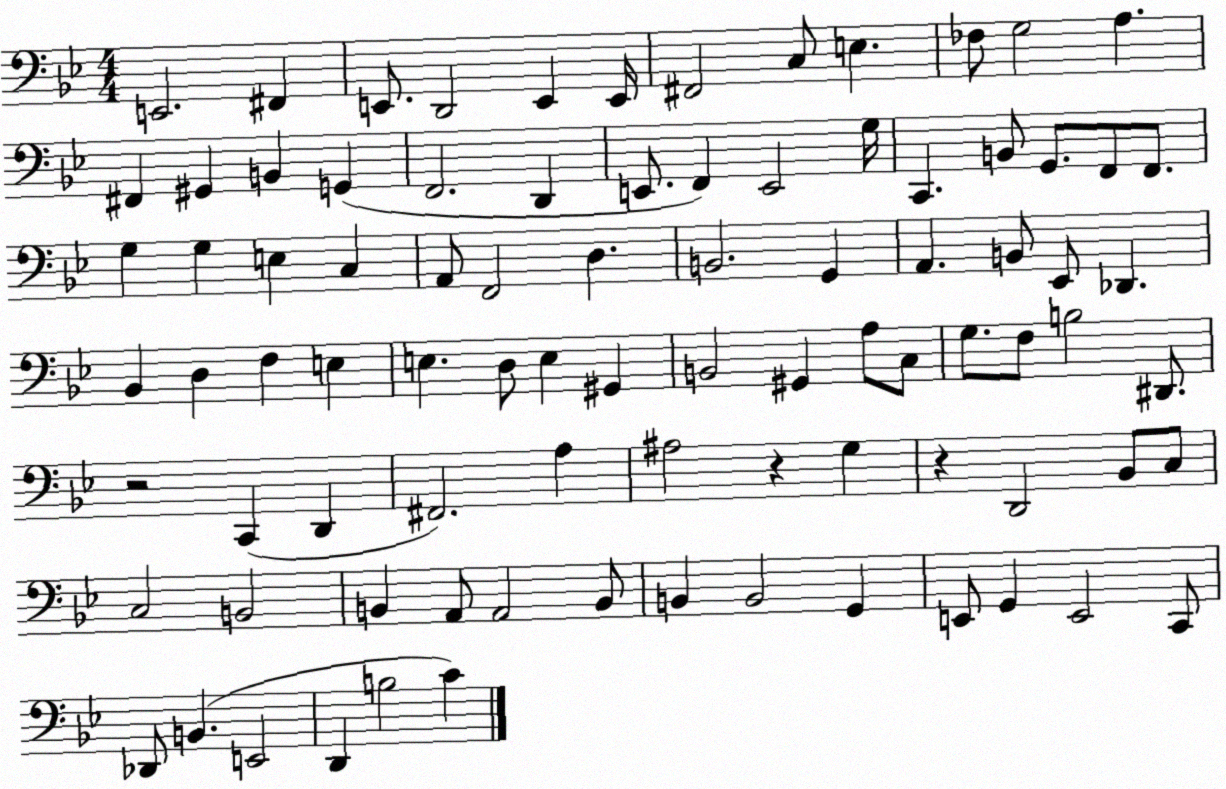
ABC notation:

X:1
T:
M:4/4
L:1/8
K:Bb clef=bass
=E,,6 ^F,,2 | =E,,3/2 D,,4 =E,,2 =E,,/2 | ^F,,4 C, =E,3 | _F, G,4 A,3 |
^F,,2 ^G,,2 =B,,2 (=G,,2 | F,,6 D,,2 | =E,,3/2 F,,2) =E,,4 G,/2 | C,,3 =B,, G,,3/2 F,, F,,3/2 |
G,2 G,2 =E,2 C,2 | A,, F,,4 D,3 | =B,,6 G,,2 | A,,3 =B,, E,, _D,,3 |
B,,2 D,2 F,2 =E,2 | =E,3 D, =E,2 ^G,,2 | =B,,4 ^G,,2 A, C, | G,3/2 F, =B,4 ^D,,3/2 |
z4 (C,,2 D,,2 | ^F,,6) A,2 | ^A,4 z2 G,2 | z2 D,,4 B,, C, |
C,4 =B,,4 | =B,,2 A,, A,,4 =B,, | =B,,2 =B,,4 G,,2 | =E,, G,,2 =E,,4 C,, |
_D,, (=B,,3 =E,,4 | D,,2 =B,4 C2) |]